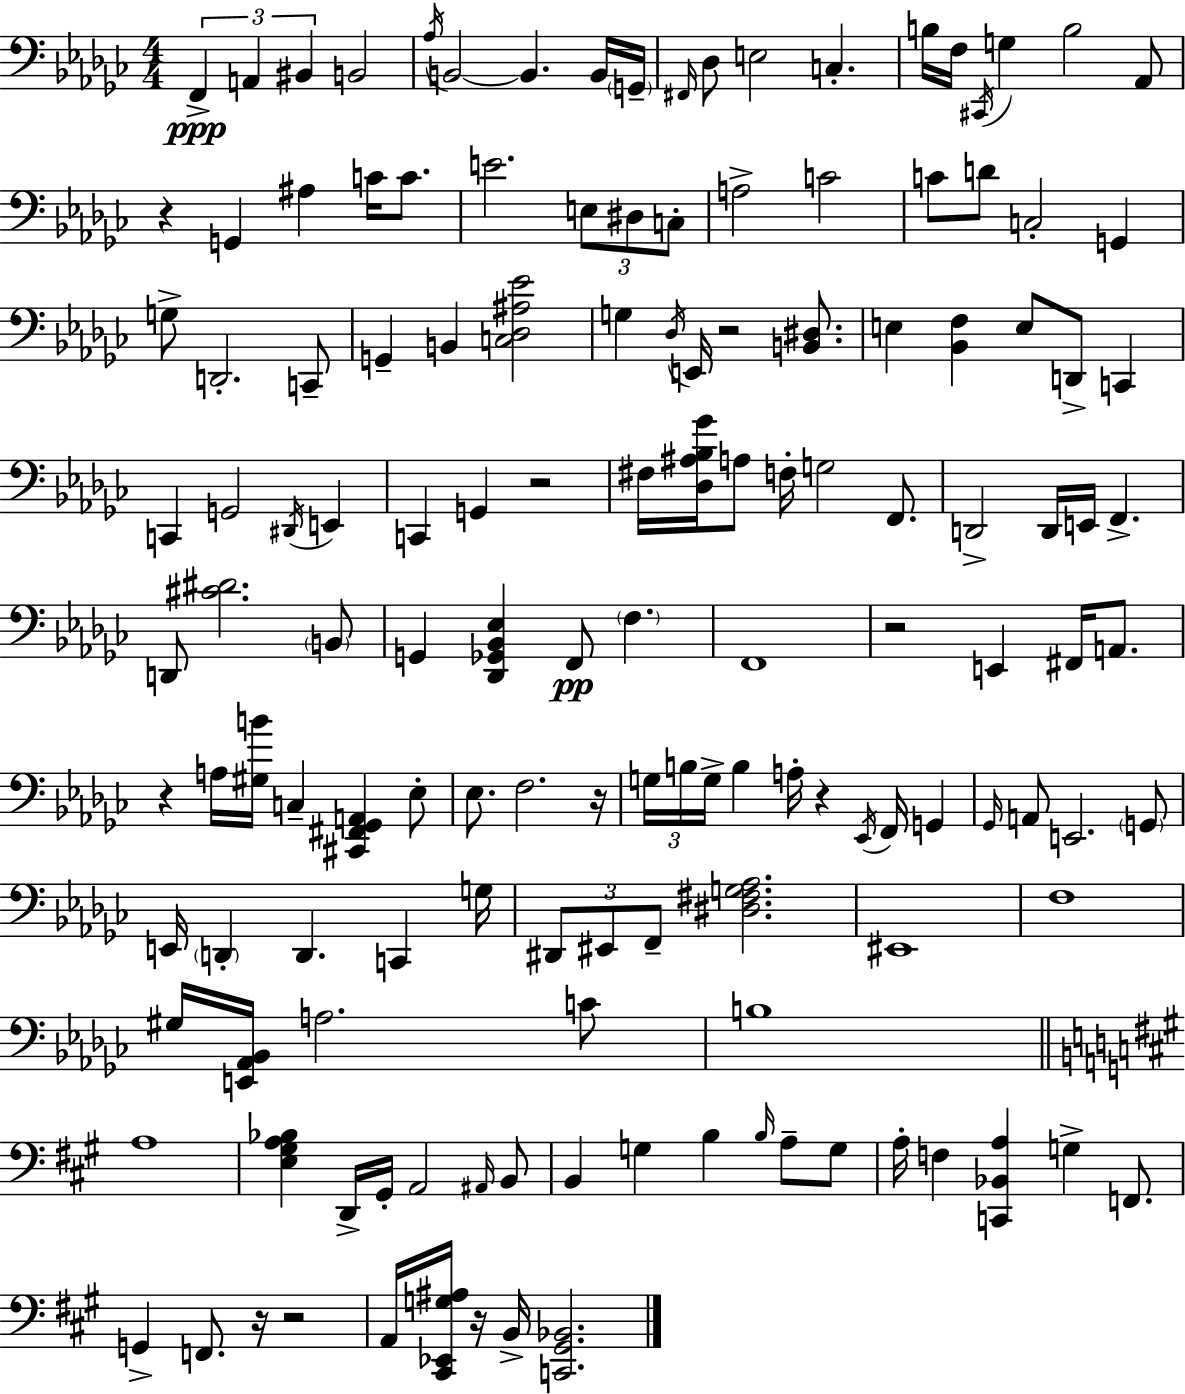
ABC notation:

X:1
T:
M:4/4
L:1/8
K:Ebm clef=bass
(3!ppp!!accent!F,,2 =A,,2 ^B,,2 =B,,4 | {/A,/2} =B,,4- =B,,3 =B,,/2 !tenuto!=G,,/2 | {^F,,/2} D, =E,4 .=C,3 | =B,/2 F,/2 {/^C,,/2} =G,2 =B,4 A,, |
z2 =G,,2 ^A,2 =C/2 =C3/2 | =E6 (3=E, ^D, .=C, | !accent!=A,4 =C4 | =C =D .=C,4 =G,,2 |
!accent!=G, .=D,,6 !tenuto!=C,, | !tenuto!=G,,2 =B,,2 [=C,D,^A,E]4 | =G,2 {/D,/2} =E,,/2 z4 [=B,,^D,]3/2 | =E,2 [B,,F,]2 =E, !accent!=D,, =C,,2 |
=C,,2 =G,,4 {/^D,,/2} =E,,2 | =C,,2 =G,,2 z4 | ^F,/2 [D,^A,B,G]/2 =A, .=F,/2 =G,4 =F,,3/2 | !accent!=D,,4 =D,,/2 =E,,/2 !accent!F,,3 |
=D,, [^C^D]6 =B,, | =G,,2 [D,,_G,,B,,E,]2 !pp!F,, F,3 | F,,8 | z4 =E,,2 ^F,,/2 =A,,3/2 |
z2 =A,/2 [^G,=B]/2 !tenuto!=C,2 [^C,,^F,,_G,,=A,,]2 .E, | E,3/2 F,6 z/2 | (3=G,/2 =B,/2 !accent!=G,/2 =B,2 .=A,/2 z2 {/E,,/2} F,,/2 =G,,2 | {G,,/2} =A,, =E,,6 =G,, |
=E,,/2 .=D,,2 =D,,3 =C,,2 =G,/2 | (3^D,, ^E,, !tenuto!F,, [^D,^F,=G,A,]6 | ^E,,8 | F,8 |
^G,/2 [=E,,A,,B,,]/2 =A,6 =C | =B,8 ||
K:A clef=bass
A,8 | [E,G,A,_B,]2 !accent!D,,/2 .G,,/2 A,,4 {^A,,/2} =B,, | B,,2 =G,2 B,2 {B,/2} !tenuto!A, =G, | .A,/2 =F,2 [=C,,_B,,A,]2 !accent!=G,2 =F,,3/2 |
!accent!=G,,2 =F,,3/2 z/2 z4 | A,,/2 [C,,_E,,=G,^A,]/2 z/2 !accent!B,,/2 [=C,,^G,,_B,,]6 |]